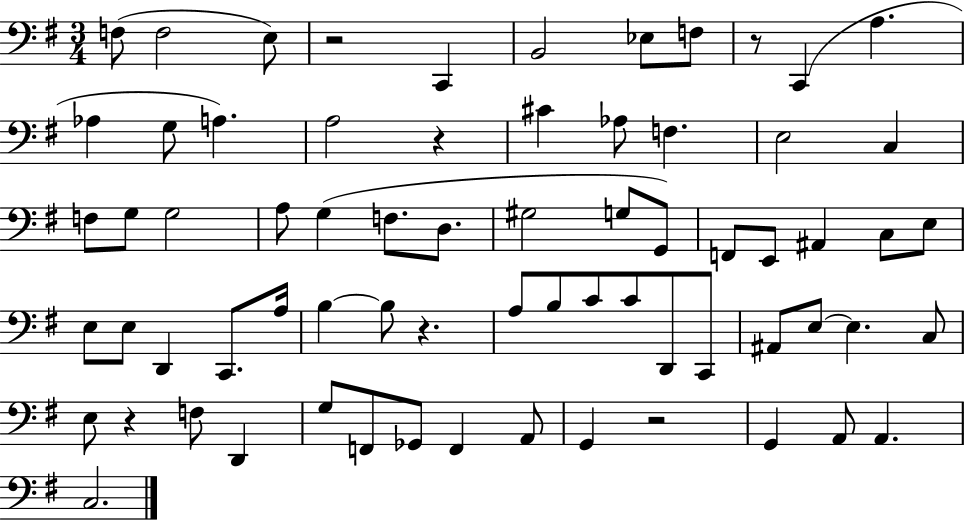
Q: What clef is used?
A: bass